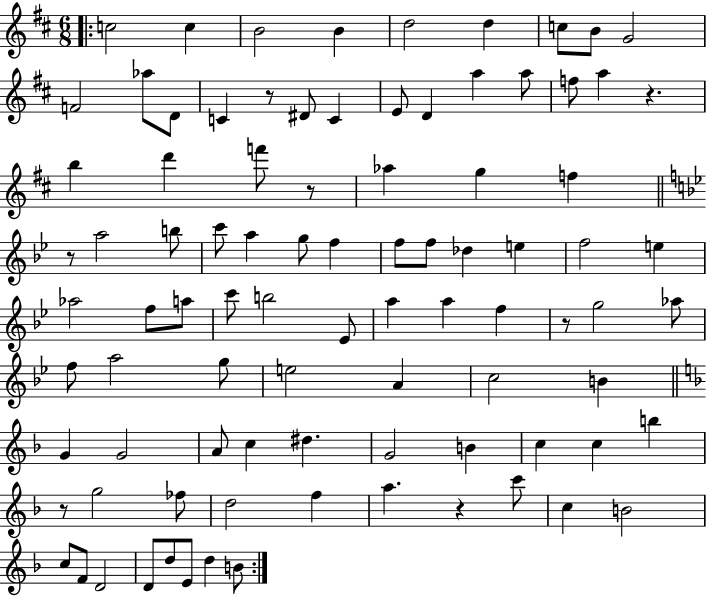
{
  \clef treble
  \numericTimeSignature
  \time 6/8
  \key d \major
  \repeat volta 2 { \bar ".|:" c''2 c''4 | b'2 b'4 | d''2 d''4 | c''8 b'8 g'2 | \break f'2 aes''8 d'8 | c'4 r8 dis'8 c'4 | e'8 d'4 a''4 a''8 | f''8 a''4 r4. | \break b''4 d'''4 f'''8 r8 | aes''4 g''4 f''4 | \bar "||" \break \key bes \major r8 a''2 b''8 | c'''8 a''4 g''8 f''4 | f''8 f''8 des''4 e''4 | f''2 e''4 | \break aes''2 f''8 a''8 | c'''8 b''2 ees'8 | a''4 a''4 f''4 | r8 g''2 aes''8 | \break f''8 a''2 g''8 | e''2 a'4 | c''2 b'4 | \bar "||" \break \key d \minor g'4 g'2 | a'8 c''4 dis''4. | g'2 b'4 | c''4 c''4 b''4 | \break r8 g''2 fes''8 | d''2 f''4 | a''4. r4 c'''8 | c''4 b'2 | \break c''8 f'8 d'2 | d'8 d''8 e'8 d''4 b'8 | }
}